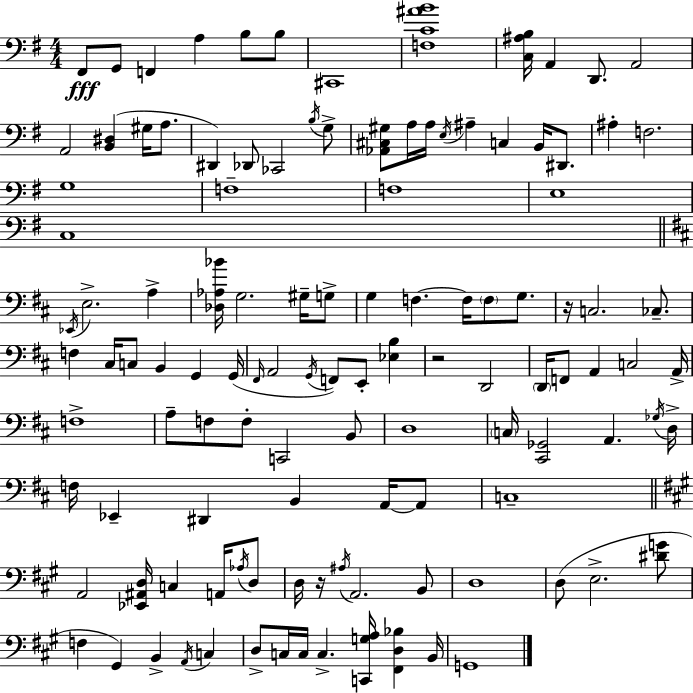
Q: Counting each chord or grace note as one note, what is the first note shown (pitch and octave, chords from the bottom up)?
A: F#2